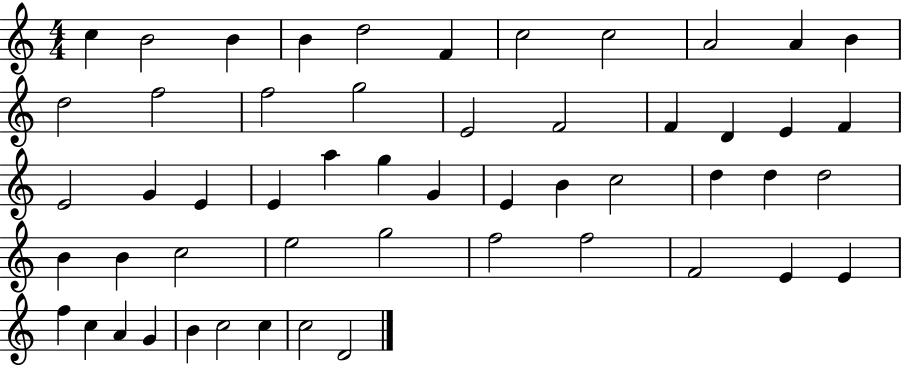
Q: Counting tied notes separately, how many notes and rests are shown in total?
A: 53